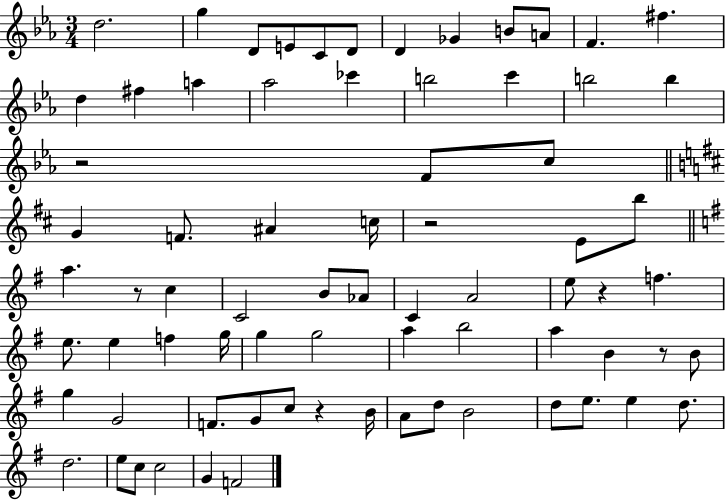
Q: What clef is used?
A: treble